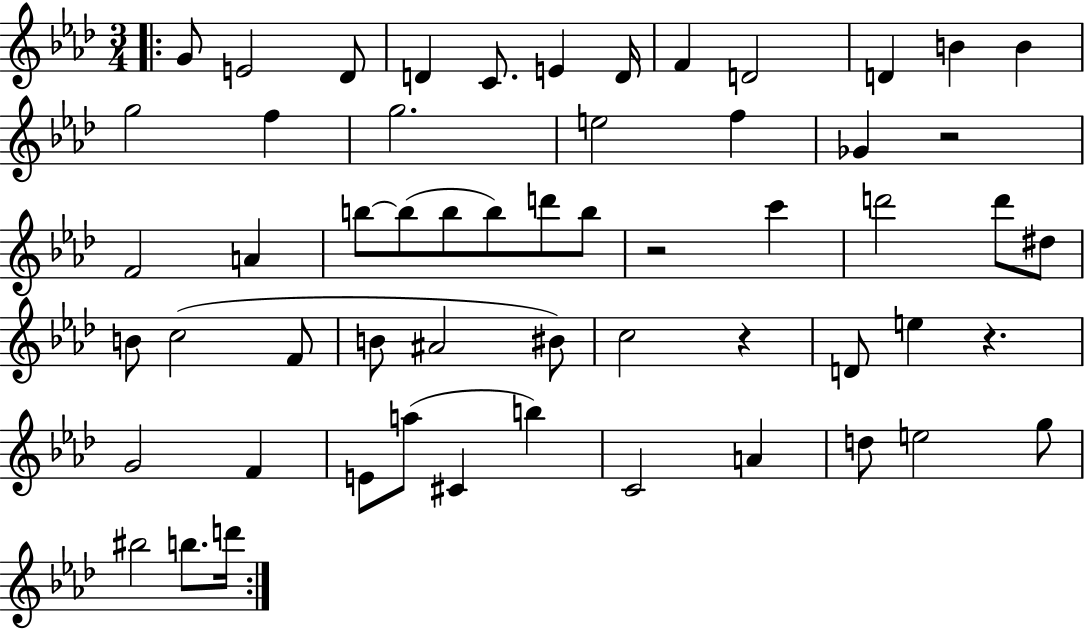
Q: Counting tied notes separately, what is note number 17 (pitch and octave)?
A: F5